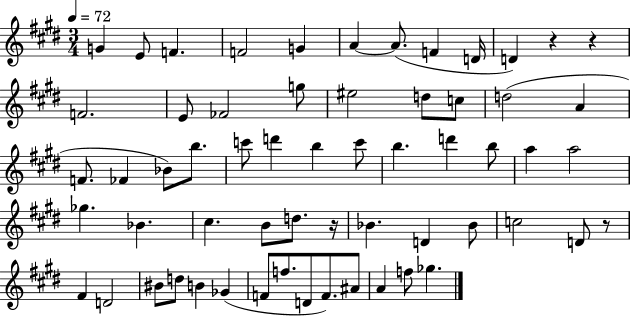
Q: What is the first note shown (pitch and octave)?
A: G4